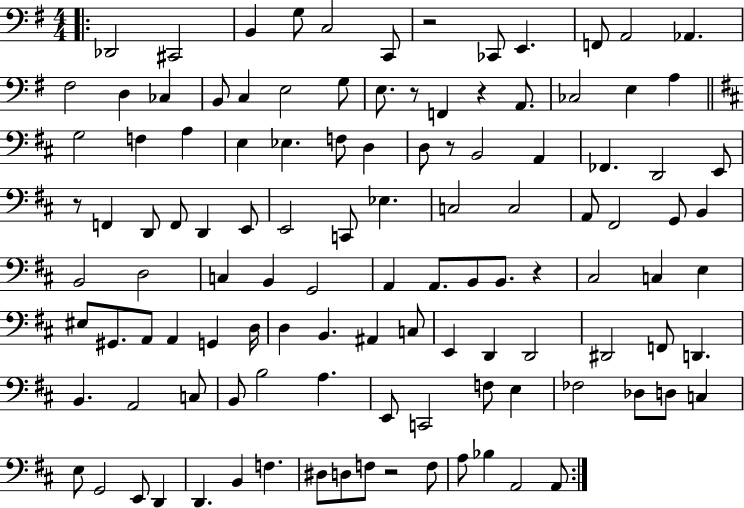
X:1
T:
M:4/4
L:1/8
K:G clef=bass
|: _D,,4 ^C,,4 | B,,2 G, C,4 C,, | z4 _C,, E,,3 | =F,, A,,4 _A,,3 |
F,4 D,2 _C,2 | B,, C,2 E,4 G, | E,3/2 z =F,,2 z2 A,,3/2 | _C,4 E,2 A,2 ||
K:D clef=bass
G,4 =F,2 A,2 | E,2 _E,3 =F, D,2 | D, z B,,4 A,,2 | _F,,3 D,,4 E,, |
z =F,,2 D,, =F,, D,,2 E,, | E,,4 =C,, _E,3 | =C,4 =C,4 | A,, F,,4 G,, B,,2 |
B,,4 D,4 | =C,2 B,,2 G,,4 | A,,2 A,,3/2 B,, B,,3/2 z2 | C,4 =C,2 E,2 |
^E, ^G,,3/2 A,, A,,2 =G,,2 D,/2 | D,2 B,,3 ^A,,2 =C, | E,,2 D,,2 D,,4 | ^D,,4 =F,, =D,,3 |
B,,3 A,,4 =C, | B,, B,4 A,3 | E,, =C,,4 =F, E,2 | _F,4 _D, =D, =C,2 |
E, G,,4 E,, D,,2 | D,,3 B,,2 =F,3 | ^D, =D, =F, z4 =F, | A, _B,2 A,,4 A,, :|